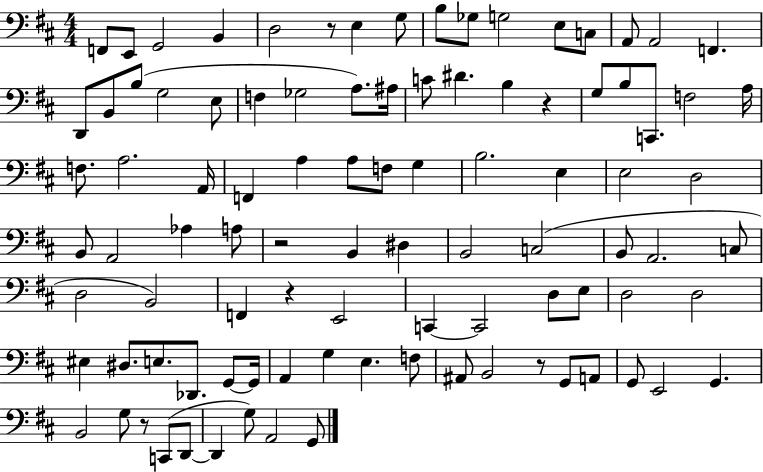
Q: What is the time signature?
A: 4/4